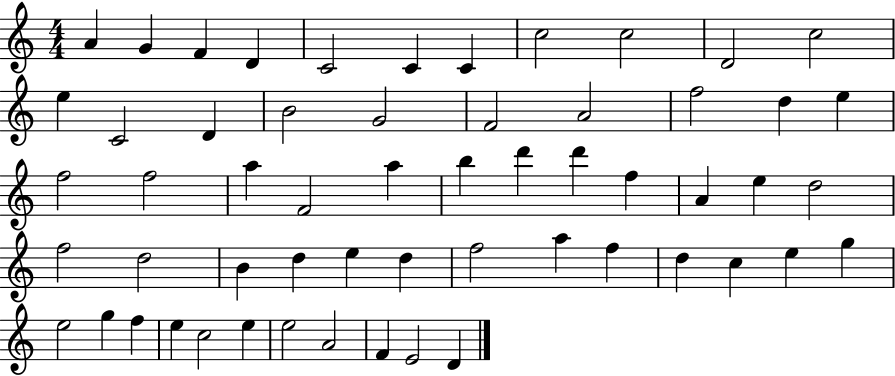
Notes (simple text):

A4/q G4/q F4/q D4/q C4/h C4/q C4/q C5/h C5/h D4/h C5/h E5/q C4/h D4/q B4/h G4/h F4/h A4/h F5/h D5/q E5/q F5/h F5/h A5/q F4/h A5/q B5/q D6/q D6/q F5/q A4/q E5/q D5/h F5/h D5/h B4/q D5/q E5/q D5/q F5/h A5/q F5/q D5/q C5/q E5/q G5/q E5/h G5/q F5/q E5/q C5/h E5/q E5/h A4/h F4/q E4/h D4/q